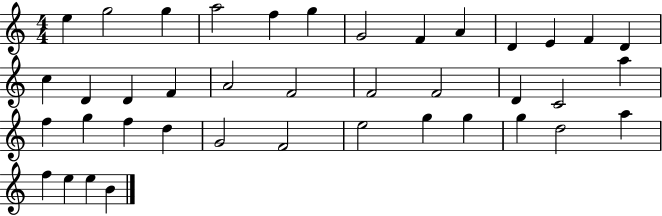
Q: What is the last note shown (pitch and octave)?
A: B4